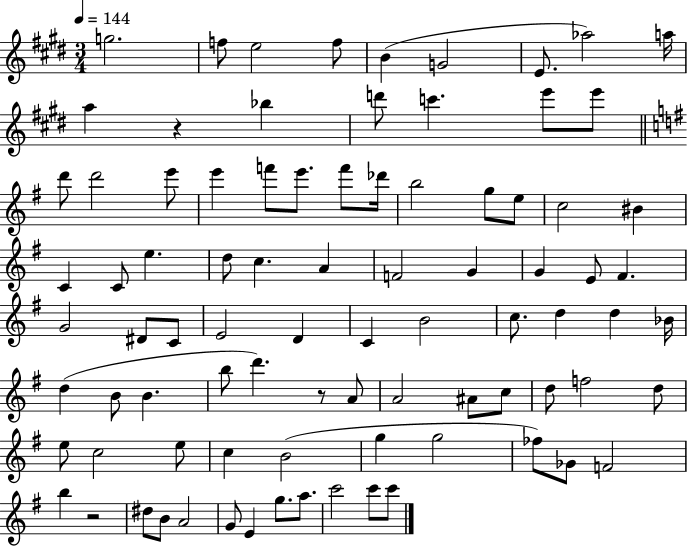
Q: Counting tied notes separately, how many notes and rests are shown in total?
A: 86